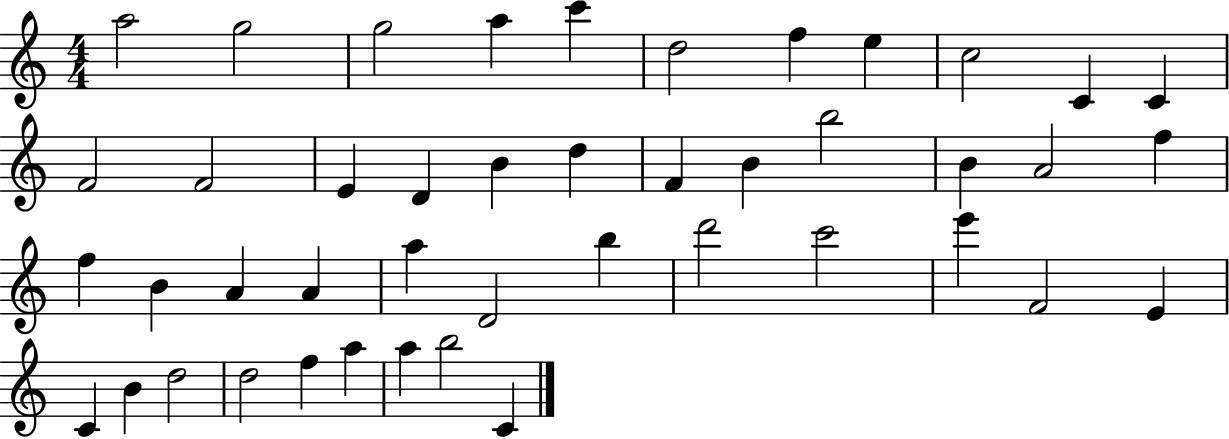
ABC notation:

X:1
T:
M:4/4
L:1/8
K:C
a4 g4 | g4 a2 c'2 | d4 f2 e2 | c4 C2 C2 |
F4 F4 | E2 D2 B2 d2 | F2 B2 b4 | B2 A4 f2 |
f2 B2 A2 A2 | a2 D4 b2 | d'4 c'4 | e'2 F4 E2 |
C2 B2 d4 | d4 f2 a2 | a2 b4 C2 |]